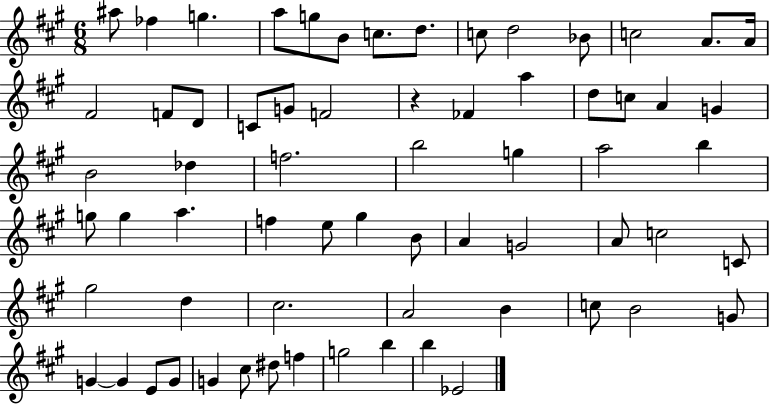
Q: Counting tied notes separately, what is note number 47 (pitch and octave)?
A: D5